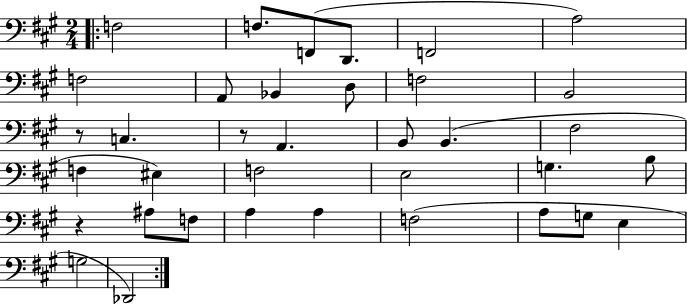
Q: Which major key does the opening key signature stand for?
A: A major